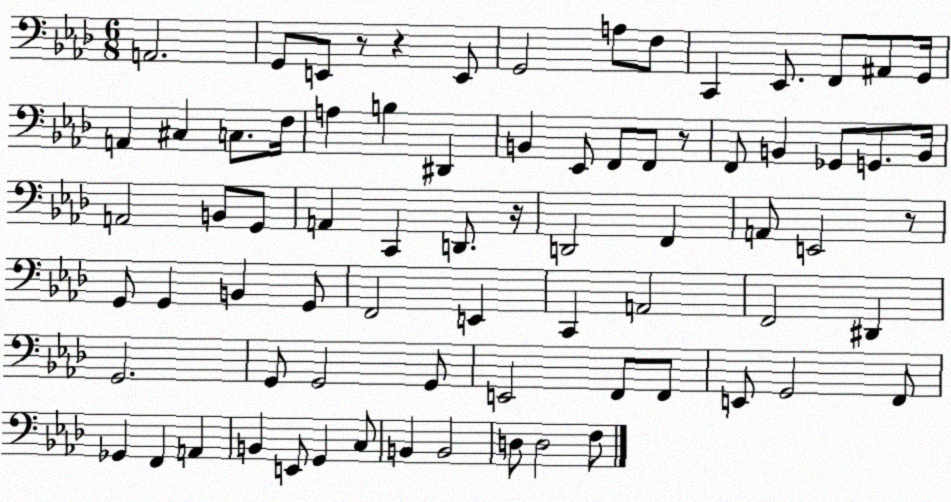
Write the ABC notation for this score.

X:1
T:
M:6/8
L:1/8
K:Ab clef=bass
=A,,6 | G,, =E,, z z2 =E,, | G,,4 =A, F, | C,,2 E,,3/2 F,, ^A,, G,,/2 |
=A,,2 ^C,2 =C,3/2 F,/2 | =A,2 =B,2 ^D,,2 | =B,,2 E,, F,, F,, z | F,, =B,,2 _G,, =G,,3/2 =B,,/2 |
=A,,4 =B,, G,, | =A,,2 C,,2 =D,,3/2 z/2 | =D,,4 F,,2 | =A,, =E,,4 z |
G,, G,,2 =B,,2 G,, | F,,4 =E,,2 | C,,2 =A,,4 | F,,4 ^D,,2 |
G,,6 | G,, G,,4 G,, | =E,,4 F,, F,, | =E,, G,,4 F,, |
_G,,2 F,,2 =A,,2 | =B,,2 =E,, G,,2 C, | =B,,2 =B,,4 | =D, =D,4 F, |]